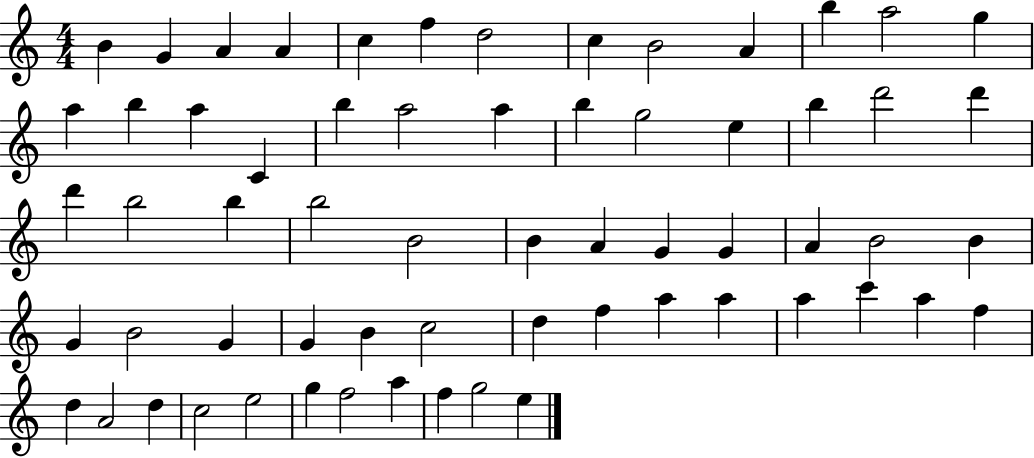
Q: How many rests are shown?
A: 0